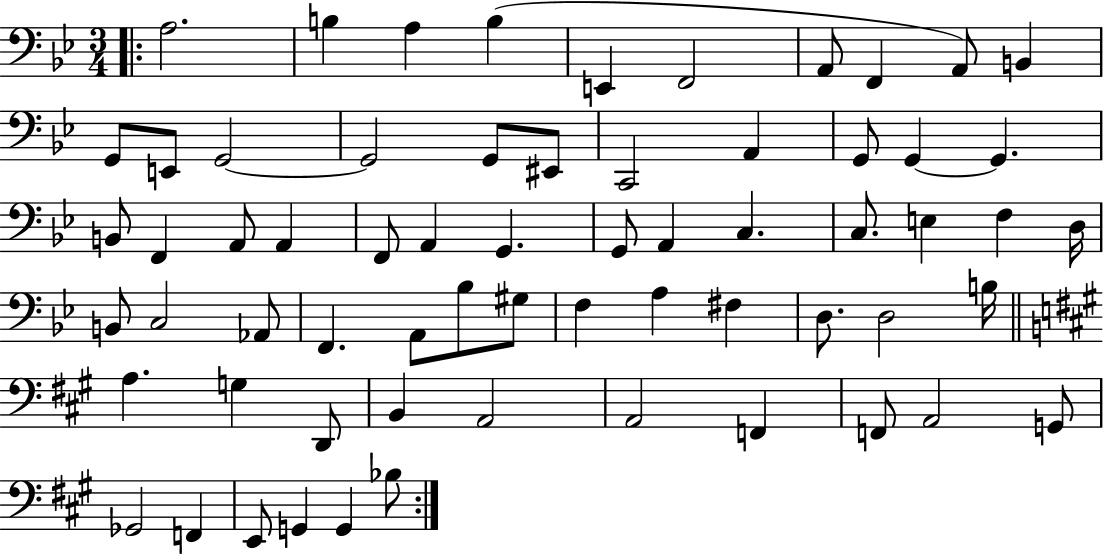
{
  \clef bass
  \numericTimeSignature
  \time 3/4
  \key bes \major
  \repeat volta 2 { \bar ".|:" a2. | b4 a4 b4( | e,4 f,2 | a,8 f,4 a,8) b,4 | \break g,8 e,8 g,2~ | g,2 g,8 eis,8 | c,2 a,4 | g,8 g,4~ g,4. | \break b,8 f,4 a,8 a,4 | f,8 a,4 g,4. | g,8 a,4 c4. | c8. e4 f4 d16 | \break b,8 c2 aes,8 | f,4. a,8 bes8 gis8 | f4 a4 fis4 | d8. d2 b16 | \break \bar "||" \break \key a \major a4. g4 d,8 | b,4 a,2 | a,2 f,4 | f,8 a,2 g,8 | \break ges,2 f,4 | e,8 g,4 g,4 bes8 | }
}